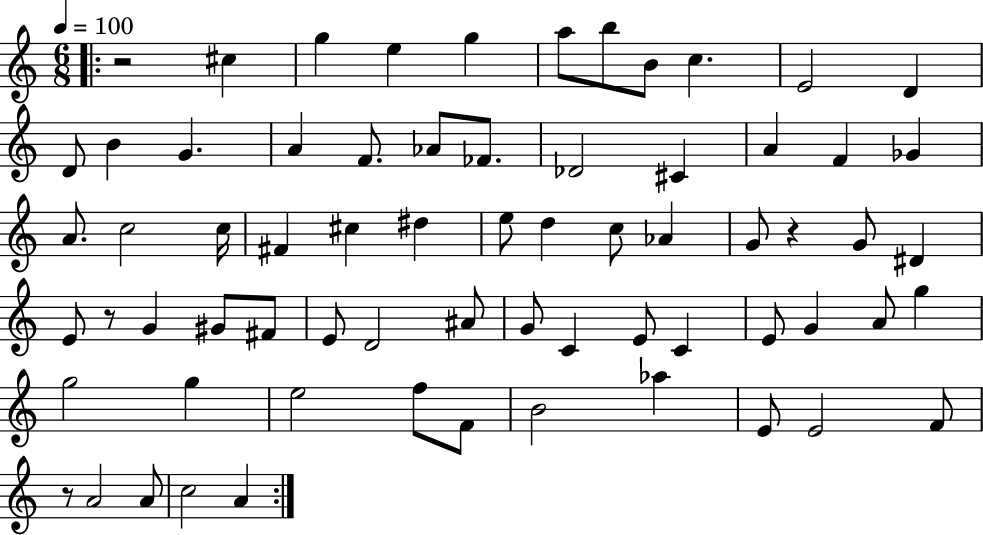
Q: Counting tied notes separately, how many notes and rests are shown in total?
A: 68